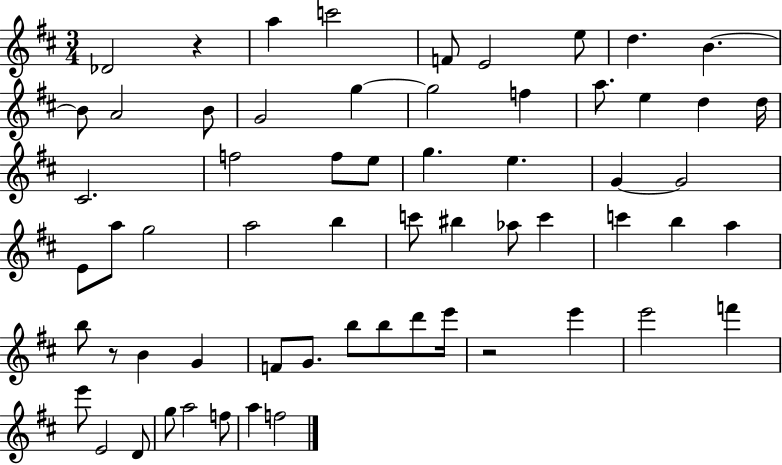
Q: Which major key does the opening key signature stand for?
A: D major